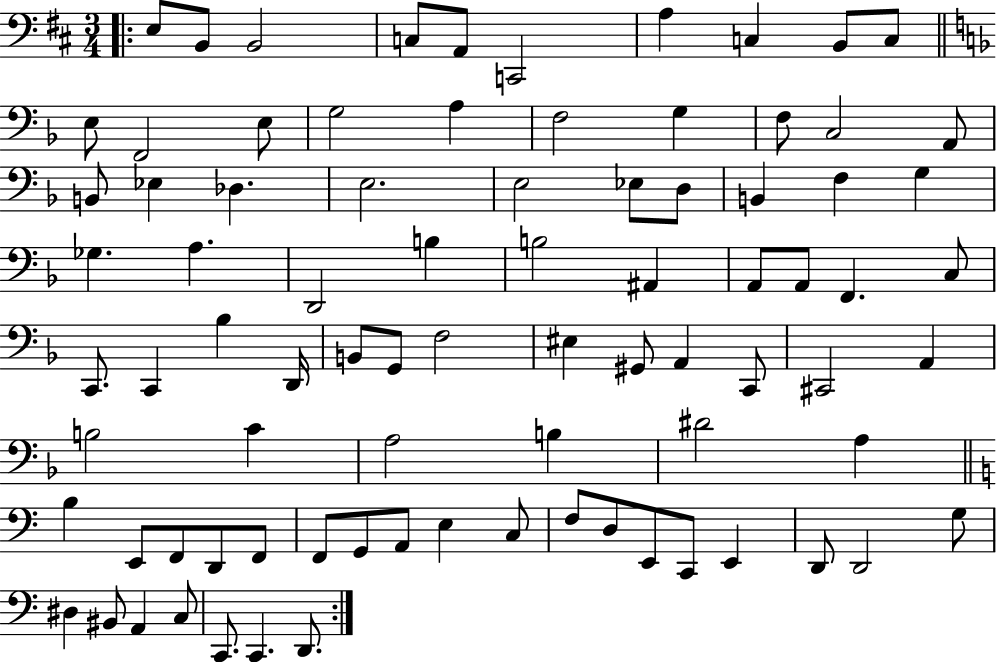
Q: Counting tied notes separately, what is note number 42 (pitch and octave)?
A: C2